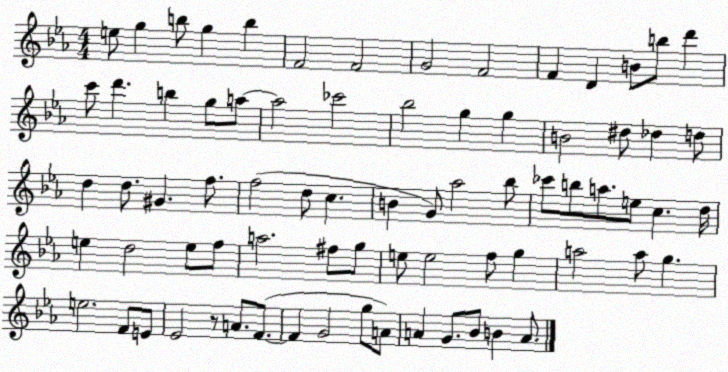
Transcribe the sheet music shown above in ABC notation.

X:1
T:
M:4/4
L:1/8
K:Eb
=e g2 =b g2 =b2 | F4 F4 | G4 F4 | F2 D2 =B =b d'2 |
c' d'3 =b2 g =a- | =a4 _c'4 | b4 g2 g2 | =B4 ^d _d2 =d |
d2 d3/2 ^G3 f3/2 | (f4 d c3 | =B2 G) a4 _b | _c' =b =a3/2 =e =c3 d/2 |
=e2 d4 =e f | =a6 ^f g | =e =e4 f g2 | =a4 =a g3 |
=e6 F =E | E4 z =A3/2 (F3/2- | F2 G4 g =A) | =A2 G3/2 B =B2 =A3/2 |]